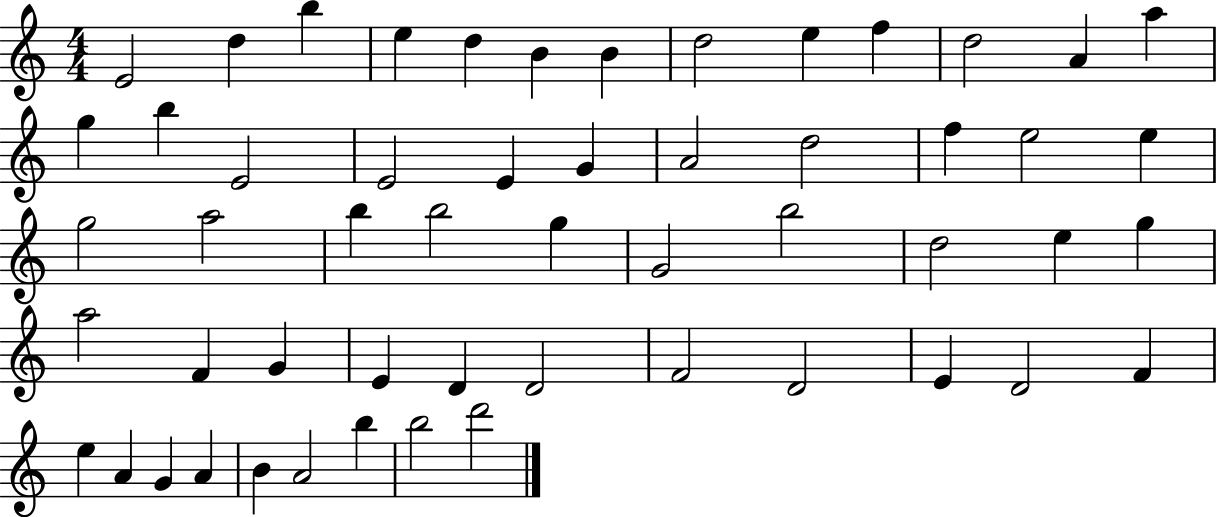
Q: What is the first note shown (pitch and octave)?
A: E4